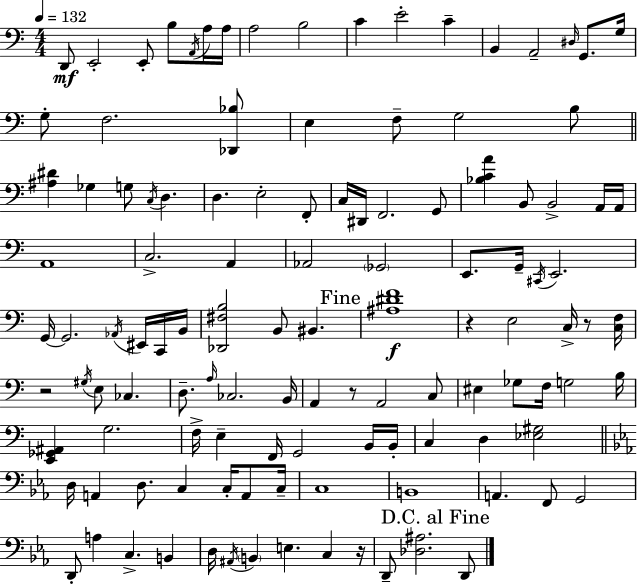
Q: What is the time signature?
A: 4/4